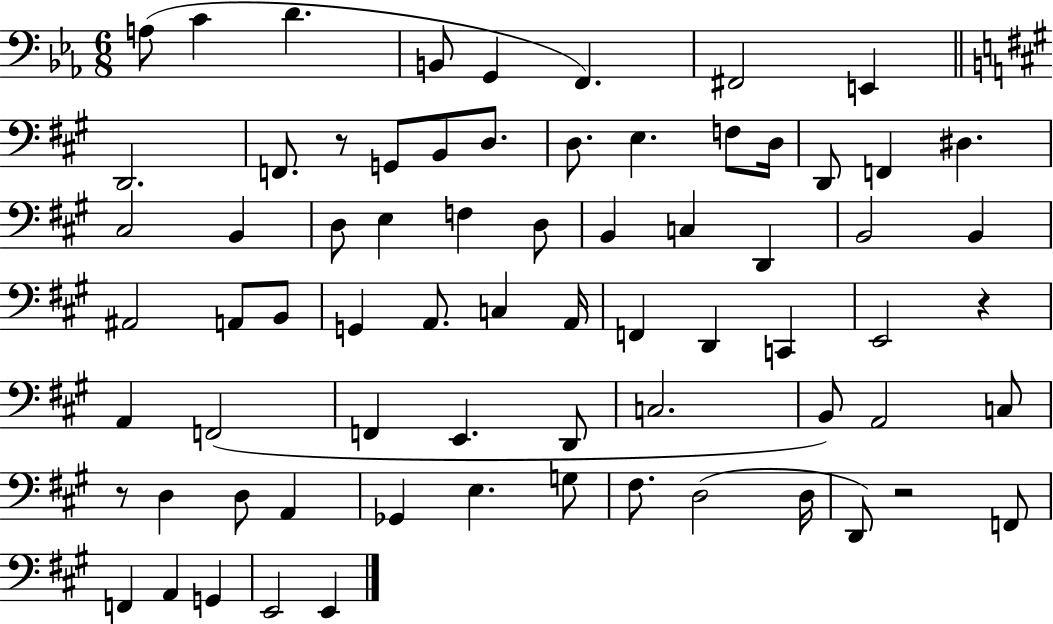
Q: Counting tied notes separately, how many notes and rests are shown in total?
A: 71